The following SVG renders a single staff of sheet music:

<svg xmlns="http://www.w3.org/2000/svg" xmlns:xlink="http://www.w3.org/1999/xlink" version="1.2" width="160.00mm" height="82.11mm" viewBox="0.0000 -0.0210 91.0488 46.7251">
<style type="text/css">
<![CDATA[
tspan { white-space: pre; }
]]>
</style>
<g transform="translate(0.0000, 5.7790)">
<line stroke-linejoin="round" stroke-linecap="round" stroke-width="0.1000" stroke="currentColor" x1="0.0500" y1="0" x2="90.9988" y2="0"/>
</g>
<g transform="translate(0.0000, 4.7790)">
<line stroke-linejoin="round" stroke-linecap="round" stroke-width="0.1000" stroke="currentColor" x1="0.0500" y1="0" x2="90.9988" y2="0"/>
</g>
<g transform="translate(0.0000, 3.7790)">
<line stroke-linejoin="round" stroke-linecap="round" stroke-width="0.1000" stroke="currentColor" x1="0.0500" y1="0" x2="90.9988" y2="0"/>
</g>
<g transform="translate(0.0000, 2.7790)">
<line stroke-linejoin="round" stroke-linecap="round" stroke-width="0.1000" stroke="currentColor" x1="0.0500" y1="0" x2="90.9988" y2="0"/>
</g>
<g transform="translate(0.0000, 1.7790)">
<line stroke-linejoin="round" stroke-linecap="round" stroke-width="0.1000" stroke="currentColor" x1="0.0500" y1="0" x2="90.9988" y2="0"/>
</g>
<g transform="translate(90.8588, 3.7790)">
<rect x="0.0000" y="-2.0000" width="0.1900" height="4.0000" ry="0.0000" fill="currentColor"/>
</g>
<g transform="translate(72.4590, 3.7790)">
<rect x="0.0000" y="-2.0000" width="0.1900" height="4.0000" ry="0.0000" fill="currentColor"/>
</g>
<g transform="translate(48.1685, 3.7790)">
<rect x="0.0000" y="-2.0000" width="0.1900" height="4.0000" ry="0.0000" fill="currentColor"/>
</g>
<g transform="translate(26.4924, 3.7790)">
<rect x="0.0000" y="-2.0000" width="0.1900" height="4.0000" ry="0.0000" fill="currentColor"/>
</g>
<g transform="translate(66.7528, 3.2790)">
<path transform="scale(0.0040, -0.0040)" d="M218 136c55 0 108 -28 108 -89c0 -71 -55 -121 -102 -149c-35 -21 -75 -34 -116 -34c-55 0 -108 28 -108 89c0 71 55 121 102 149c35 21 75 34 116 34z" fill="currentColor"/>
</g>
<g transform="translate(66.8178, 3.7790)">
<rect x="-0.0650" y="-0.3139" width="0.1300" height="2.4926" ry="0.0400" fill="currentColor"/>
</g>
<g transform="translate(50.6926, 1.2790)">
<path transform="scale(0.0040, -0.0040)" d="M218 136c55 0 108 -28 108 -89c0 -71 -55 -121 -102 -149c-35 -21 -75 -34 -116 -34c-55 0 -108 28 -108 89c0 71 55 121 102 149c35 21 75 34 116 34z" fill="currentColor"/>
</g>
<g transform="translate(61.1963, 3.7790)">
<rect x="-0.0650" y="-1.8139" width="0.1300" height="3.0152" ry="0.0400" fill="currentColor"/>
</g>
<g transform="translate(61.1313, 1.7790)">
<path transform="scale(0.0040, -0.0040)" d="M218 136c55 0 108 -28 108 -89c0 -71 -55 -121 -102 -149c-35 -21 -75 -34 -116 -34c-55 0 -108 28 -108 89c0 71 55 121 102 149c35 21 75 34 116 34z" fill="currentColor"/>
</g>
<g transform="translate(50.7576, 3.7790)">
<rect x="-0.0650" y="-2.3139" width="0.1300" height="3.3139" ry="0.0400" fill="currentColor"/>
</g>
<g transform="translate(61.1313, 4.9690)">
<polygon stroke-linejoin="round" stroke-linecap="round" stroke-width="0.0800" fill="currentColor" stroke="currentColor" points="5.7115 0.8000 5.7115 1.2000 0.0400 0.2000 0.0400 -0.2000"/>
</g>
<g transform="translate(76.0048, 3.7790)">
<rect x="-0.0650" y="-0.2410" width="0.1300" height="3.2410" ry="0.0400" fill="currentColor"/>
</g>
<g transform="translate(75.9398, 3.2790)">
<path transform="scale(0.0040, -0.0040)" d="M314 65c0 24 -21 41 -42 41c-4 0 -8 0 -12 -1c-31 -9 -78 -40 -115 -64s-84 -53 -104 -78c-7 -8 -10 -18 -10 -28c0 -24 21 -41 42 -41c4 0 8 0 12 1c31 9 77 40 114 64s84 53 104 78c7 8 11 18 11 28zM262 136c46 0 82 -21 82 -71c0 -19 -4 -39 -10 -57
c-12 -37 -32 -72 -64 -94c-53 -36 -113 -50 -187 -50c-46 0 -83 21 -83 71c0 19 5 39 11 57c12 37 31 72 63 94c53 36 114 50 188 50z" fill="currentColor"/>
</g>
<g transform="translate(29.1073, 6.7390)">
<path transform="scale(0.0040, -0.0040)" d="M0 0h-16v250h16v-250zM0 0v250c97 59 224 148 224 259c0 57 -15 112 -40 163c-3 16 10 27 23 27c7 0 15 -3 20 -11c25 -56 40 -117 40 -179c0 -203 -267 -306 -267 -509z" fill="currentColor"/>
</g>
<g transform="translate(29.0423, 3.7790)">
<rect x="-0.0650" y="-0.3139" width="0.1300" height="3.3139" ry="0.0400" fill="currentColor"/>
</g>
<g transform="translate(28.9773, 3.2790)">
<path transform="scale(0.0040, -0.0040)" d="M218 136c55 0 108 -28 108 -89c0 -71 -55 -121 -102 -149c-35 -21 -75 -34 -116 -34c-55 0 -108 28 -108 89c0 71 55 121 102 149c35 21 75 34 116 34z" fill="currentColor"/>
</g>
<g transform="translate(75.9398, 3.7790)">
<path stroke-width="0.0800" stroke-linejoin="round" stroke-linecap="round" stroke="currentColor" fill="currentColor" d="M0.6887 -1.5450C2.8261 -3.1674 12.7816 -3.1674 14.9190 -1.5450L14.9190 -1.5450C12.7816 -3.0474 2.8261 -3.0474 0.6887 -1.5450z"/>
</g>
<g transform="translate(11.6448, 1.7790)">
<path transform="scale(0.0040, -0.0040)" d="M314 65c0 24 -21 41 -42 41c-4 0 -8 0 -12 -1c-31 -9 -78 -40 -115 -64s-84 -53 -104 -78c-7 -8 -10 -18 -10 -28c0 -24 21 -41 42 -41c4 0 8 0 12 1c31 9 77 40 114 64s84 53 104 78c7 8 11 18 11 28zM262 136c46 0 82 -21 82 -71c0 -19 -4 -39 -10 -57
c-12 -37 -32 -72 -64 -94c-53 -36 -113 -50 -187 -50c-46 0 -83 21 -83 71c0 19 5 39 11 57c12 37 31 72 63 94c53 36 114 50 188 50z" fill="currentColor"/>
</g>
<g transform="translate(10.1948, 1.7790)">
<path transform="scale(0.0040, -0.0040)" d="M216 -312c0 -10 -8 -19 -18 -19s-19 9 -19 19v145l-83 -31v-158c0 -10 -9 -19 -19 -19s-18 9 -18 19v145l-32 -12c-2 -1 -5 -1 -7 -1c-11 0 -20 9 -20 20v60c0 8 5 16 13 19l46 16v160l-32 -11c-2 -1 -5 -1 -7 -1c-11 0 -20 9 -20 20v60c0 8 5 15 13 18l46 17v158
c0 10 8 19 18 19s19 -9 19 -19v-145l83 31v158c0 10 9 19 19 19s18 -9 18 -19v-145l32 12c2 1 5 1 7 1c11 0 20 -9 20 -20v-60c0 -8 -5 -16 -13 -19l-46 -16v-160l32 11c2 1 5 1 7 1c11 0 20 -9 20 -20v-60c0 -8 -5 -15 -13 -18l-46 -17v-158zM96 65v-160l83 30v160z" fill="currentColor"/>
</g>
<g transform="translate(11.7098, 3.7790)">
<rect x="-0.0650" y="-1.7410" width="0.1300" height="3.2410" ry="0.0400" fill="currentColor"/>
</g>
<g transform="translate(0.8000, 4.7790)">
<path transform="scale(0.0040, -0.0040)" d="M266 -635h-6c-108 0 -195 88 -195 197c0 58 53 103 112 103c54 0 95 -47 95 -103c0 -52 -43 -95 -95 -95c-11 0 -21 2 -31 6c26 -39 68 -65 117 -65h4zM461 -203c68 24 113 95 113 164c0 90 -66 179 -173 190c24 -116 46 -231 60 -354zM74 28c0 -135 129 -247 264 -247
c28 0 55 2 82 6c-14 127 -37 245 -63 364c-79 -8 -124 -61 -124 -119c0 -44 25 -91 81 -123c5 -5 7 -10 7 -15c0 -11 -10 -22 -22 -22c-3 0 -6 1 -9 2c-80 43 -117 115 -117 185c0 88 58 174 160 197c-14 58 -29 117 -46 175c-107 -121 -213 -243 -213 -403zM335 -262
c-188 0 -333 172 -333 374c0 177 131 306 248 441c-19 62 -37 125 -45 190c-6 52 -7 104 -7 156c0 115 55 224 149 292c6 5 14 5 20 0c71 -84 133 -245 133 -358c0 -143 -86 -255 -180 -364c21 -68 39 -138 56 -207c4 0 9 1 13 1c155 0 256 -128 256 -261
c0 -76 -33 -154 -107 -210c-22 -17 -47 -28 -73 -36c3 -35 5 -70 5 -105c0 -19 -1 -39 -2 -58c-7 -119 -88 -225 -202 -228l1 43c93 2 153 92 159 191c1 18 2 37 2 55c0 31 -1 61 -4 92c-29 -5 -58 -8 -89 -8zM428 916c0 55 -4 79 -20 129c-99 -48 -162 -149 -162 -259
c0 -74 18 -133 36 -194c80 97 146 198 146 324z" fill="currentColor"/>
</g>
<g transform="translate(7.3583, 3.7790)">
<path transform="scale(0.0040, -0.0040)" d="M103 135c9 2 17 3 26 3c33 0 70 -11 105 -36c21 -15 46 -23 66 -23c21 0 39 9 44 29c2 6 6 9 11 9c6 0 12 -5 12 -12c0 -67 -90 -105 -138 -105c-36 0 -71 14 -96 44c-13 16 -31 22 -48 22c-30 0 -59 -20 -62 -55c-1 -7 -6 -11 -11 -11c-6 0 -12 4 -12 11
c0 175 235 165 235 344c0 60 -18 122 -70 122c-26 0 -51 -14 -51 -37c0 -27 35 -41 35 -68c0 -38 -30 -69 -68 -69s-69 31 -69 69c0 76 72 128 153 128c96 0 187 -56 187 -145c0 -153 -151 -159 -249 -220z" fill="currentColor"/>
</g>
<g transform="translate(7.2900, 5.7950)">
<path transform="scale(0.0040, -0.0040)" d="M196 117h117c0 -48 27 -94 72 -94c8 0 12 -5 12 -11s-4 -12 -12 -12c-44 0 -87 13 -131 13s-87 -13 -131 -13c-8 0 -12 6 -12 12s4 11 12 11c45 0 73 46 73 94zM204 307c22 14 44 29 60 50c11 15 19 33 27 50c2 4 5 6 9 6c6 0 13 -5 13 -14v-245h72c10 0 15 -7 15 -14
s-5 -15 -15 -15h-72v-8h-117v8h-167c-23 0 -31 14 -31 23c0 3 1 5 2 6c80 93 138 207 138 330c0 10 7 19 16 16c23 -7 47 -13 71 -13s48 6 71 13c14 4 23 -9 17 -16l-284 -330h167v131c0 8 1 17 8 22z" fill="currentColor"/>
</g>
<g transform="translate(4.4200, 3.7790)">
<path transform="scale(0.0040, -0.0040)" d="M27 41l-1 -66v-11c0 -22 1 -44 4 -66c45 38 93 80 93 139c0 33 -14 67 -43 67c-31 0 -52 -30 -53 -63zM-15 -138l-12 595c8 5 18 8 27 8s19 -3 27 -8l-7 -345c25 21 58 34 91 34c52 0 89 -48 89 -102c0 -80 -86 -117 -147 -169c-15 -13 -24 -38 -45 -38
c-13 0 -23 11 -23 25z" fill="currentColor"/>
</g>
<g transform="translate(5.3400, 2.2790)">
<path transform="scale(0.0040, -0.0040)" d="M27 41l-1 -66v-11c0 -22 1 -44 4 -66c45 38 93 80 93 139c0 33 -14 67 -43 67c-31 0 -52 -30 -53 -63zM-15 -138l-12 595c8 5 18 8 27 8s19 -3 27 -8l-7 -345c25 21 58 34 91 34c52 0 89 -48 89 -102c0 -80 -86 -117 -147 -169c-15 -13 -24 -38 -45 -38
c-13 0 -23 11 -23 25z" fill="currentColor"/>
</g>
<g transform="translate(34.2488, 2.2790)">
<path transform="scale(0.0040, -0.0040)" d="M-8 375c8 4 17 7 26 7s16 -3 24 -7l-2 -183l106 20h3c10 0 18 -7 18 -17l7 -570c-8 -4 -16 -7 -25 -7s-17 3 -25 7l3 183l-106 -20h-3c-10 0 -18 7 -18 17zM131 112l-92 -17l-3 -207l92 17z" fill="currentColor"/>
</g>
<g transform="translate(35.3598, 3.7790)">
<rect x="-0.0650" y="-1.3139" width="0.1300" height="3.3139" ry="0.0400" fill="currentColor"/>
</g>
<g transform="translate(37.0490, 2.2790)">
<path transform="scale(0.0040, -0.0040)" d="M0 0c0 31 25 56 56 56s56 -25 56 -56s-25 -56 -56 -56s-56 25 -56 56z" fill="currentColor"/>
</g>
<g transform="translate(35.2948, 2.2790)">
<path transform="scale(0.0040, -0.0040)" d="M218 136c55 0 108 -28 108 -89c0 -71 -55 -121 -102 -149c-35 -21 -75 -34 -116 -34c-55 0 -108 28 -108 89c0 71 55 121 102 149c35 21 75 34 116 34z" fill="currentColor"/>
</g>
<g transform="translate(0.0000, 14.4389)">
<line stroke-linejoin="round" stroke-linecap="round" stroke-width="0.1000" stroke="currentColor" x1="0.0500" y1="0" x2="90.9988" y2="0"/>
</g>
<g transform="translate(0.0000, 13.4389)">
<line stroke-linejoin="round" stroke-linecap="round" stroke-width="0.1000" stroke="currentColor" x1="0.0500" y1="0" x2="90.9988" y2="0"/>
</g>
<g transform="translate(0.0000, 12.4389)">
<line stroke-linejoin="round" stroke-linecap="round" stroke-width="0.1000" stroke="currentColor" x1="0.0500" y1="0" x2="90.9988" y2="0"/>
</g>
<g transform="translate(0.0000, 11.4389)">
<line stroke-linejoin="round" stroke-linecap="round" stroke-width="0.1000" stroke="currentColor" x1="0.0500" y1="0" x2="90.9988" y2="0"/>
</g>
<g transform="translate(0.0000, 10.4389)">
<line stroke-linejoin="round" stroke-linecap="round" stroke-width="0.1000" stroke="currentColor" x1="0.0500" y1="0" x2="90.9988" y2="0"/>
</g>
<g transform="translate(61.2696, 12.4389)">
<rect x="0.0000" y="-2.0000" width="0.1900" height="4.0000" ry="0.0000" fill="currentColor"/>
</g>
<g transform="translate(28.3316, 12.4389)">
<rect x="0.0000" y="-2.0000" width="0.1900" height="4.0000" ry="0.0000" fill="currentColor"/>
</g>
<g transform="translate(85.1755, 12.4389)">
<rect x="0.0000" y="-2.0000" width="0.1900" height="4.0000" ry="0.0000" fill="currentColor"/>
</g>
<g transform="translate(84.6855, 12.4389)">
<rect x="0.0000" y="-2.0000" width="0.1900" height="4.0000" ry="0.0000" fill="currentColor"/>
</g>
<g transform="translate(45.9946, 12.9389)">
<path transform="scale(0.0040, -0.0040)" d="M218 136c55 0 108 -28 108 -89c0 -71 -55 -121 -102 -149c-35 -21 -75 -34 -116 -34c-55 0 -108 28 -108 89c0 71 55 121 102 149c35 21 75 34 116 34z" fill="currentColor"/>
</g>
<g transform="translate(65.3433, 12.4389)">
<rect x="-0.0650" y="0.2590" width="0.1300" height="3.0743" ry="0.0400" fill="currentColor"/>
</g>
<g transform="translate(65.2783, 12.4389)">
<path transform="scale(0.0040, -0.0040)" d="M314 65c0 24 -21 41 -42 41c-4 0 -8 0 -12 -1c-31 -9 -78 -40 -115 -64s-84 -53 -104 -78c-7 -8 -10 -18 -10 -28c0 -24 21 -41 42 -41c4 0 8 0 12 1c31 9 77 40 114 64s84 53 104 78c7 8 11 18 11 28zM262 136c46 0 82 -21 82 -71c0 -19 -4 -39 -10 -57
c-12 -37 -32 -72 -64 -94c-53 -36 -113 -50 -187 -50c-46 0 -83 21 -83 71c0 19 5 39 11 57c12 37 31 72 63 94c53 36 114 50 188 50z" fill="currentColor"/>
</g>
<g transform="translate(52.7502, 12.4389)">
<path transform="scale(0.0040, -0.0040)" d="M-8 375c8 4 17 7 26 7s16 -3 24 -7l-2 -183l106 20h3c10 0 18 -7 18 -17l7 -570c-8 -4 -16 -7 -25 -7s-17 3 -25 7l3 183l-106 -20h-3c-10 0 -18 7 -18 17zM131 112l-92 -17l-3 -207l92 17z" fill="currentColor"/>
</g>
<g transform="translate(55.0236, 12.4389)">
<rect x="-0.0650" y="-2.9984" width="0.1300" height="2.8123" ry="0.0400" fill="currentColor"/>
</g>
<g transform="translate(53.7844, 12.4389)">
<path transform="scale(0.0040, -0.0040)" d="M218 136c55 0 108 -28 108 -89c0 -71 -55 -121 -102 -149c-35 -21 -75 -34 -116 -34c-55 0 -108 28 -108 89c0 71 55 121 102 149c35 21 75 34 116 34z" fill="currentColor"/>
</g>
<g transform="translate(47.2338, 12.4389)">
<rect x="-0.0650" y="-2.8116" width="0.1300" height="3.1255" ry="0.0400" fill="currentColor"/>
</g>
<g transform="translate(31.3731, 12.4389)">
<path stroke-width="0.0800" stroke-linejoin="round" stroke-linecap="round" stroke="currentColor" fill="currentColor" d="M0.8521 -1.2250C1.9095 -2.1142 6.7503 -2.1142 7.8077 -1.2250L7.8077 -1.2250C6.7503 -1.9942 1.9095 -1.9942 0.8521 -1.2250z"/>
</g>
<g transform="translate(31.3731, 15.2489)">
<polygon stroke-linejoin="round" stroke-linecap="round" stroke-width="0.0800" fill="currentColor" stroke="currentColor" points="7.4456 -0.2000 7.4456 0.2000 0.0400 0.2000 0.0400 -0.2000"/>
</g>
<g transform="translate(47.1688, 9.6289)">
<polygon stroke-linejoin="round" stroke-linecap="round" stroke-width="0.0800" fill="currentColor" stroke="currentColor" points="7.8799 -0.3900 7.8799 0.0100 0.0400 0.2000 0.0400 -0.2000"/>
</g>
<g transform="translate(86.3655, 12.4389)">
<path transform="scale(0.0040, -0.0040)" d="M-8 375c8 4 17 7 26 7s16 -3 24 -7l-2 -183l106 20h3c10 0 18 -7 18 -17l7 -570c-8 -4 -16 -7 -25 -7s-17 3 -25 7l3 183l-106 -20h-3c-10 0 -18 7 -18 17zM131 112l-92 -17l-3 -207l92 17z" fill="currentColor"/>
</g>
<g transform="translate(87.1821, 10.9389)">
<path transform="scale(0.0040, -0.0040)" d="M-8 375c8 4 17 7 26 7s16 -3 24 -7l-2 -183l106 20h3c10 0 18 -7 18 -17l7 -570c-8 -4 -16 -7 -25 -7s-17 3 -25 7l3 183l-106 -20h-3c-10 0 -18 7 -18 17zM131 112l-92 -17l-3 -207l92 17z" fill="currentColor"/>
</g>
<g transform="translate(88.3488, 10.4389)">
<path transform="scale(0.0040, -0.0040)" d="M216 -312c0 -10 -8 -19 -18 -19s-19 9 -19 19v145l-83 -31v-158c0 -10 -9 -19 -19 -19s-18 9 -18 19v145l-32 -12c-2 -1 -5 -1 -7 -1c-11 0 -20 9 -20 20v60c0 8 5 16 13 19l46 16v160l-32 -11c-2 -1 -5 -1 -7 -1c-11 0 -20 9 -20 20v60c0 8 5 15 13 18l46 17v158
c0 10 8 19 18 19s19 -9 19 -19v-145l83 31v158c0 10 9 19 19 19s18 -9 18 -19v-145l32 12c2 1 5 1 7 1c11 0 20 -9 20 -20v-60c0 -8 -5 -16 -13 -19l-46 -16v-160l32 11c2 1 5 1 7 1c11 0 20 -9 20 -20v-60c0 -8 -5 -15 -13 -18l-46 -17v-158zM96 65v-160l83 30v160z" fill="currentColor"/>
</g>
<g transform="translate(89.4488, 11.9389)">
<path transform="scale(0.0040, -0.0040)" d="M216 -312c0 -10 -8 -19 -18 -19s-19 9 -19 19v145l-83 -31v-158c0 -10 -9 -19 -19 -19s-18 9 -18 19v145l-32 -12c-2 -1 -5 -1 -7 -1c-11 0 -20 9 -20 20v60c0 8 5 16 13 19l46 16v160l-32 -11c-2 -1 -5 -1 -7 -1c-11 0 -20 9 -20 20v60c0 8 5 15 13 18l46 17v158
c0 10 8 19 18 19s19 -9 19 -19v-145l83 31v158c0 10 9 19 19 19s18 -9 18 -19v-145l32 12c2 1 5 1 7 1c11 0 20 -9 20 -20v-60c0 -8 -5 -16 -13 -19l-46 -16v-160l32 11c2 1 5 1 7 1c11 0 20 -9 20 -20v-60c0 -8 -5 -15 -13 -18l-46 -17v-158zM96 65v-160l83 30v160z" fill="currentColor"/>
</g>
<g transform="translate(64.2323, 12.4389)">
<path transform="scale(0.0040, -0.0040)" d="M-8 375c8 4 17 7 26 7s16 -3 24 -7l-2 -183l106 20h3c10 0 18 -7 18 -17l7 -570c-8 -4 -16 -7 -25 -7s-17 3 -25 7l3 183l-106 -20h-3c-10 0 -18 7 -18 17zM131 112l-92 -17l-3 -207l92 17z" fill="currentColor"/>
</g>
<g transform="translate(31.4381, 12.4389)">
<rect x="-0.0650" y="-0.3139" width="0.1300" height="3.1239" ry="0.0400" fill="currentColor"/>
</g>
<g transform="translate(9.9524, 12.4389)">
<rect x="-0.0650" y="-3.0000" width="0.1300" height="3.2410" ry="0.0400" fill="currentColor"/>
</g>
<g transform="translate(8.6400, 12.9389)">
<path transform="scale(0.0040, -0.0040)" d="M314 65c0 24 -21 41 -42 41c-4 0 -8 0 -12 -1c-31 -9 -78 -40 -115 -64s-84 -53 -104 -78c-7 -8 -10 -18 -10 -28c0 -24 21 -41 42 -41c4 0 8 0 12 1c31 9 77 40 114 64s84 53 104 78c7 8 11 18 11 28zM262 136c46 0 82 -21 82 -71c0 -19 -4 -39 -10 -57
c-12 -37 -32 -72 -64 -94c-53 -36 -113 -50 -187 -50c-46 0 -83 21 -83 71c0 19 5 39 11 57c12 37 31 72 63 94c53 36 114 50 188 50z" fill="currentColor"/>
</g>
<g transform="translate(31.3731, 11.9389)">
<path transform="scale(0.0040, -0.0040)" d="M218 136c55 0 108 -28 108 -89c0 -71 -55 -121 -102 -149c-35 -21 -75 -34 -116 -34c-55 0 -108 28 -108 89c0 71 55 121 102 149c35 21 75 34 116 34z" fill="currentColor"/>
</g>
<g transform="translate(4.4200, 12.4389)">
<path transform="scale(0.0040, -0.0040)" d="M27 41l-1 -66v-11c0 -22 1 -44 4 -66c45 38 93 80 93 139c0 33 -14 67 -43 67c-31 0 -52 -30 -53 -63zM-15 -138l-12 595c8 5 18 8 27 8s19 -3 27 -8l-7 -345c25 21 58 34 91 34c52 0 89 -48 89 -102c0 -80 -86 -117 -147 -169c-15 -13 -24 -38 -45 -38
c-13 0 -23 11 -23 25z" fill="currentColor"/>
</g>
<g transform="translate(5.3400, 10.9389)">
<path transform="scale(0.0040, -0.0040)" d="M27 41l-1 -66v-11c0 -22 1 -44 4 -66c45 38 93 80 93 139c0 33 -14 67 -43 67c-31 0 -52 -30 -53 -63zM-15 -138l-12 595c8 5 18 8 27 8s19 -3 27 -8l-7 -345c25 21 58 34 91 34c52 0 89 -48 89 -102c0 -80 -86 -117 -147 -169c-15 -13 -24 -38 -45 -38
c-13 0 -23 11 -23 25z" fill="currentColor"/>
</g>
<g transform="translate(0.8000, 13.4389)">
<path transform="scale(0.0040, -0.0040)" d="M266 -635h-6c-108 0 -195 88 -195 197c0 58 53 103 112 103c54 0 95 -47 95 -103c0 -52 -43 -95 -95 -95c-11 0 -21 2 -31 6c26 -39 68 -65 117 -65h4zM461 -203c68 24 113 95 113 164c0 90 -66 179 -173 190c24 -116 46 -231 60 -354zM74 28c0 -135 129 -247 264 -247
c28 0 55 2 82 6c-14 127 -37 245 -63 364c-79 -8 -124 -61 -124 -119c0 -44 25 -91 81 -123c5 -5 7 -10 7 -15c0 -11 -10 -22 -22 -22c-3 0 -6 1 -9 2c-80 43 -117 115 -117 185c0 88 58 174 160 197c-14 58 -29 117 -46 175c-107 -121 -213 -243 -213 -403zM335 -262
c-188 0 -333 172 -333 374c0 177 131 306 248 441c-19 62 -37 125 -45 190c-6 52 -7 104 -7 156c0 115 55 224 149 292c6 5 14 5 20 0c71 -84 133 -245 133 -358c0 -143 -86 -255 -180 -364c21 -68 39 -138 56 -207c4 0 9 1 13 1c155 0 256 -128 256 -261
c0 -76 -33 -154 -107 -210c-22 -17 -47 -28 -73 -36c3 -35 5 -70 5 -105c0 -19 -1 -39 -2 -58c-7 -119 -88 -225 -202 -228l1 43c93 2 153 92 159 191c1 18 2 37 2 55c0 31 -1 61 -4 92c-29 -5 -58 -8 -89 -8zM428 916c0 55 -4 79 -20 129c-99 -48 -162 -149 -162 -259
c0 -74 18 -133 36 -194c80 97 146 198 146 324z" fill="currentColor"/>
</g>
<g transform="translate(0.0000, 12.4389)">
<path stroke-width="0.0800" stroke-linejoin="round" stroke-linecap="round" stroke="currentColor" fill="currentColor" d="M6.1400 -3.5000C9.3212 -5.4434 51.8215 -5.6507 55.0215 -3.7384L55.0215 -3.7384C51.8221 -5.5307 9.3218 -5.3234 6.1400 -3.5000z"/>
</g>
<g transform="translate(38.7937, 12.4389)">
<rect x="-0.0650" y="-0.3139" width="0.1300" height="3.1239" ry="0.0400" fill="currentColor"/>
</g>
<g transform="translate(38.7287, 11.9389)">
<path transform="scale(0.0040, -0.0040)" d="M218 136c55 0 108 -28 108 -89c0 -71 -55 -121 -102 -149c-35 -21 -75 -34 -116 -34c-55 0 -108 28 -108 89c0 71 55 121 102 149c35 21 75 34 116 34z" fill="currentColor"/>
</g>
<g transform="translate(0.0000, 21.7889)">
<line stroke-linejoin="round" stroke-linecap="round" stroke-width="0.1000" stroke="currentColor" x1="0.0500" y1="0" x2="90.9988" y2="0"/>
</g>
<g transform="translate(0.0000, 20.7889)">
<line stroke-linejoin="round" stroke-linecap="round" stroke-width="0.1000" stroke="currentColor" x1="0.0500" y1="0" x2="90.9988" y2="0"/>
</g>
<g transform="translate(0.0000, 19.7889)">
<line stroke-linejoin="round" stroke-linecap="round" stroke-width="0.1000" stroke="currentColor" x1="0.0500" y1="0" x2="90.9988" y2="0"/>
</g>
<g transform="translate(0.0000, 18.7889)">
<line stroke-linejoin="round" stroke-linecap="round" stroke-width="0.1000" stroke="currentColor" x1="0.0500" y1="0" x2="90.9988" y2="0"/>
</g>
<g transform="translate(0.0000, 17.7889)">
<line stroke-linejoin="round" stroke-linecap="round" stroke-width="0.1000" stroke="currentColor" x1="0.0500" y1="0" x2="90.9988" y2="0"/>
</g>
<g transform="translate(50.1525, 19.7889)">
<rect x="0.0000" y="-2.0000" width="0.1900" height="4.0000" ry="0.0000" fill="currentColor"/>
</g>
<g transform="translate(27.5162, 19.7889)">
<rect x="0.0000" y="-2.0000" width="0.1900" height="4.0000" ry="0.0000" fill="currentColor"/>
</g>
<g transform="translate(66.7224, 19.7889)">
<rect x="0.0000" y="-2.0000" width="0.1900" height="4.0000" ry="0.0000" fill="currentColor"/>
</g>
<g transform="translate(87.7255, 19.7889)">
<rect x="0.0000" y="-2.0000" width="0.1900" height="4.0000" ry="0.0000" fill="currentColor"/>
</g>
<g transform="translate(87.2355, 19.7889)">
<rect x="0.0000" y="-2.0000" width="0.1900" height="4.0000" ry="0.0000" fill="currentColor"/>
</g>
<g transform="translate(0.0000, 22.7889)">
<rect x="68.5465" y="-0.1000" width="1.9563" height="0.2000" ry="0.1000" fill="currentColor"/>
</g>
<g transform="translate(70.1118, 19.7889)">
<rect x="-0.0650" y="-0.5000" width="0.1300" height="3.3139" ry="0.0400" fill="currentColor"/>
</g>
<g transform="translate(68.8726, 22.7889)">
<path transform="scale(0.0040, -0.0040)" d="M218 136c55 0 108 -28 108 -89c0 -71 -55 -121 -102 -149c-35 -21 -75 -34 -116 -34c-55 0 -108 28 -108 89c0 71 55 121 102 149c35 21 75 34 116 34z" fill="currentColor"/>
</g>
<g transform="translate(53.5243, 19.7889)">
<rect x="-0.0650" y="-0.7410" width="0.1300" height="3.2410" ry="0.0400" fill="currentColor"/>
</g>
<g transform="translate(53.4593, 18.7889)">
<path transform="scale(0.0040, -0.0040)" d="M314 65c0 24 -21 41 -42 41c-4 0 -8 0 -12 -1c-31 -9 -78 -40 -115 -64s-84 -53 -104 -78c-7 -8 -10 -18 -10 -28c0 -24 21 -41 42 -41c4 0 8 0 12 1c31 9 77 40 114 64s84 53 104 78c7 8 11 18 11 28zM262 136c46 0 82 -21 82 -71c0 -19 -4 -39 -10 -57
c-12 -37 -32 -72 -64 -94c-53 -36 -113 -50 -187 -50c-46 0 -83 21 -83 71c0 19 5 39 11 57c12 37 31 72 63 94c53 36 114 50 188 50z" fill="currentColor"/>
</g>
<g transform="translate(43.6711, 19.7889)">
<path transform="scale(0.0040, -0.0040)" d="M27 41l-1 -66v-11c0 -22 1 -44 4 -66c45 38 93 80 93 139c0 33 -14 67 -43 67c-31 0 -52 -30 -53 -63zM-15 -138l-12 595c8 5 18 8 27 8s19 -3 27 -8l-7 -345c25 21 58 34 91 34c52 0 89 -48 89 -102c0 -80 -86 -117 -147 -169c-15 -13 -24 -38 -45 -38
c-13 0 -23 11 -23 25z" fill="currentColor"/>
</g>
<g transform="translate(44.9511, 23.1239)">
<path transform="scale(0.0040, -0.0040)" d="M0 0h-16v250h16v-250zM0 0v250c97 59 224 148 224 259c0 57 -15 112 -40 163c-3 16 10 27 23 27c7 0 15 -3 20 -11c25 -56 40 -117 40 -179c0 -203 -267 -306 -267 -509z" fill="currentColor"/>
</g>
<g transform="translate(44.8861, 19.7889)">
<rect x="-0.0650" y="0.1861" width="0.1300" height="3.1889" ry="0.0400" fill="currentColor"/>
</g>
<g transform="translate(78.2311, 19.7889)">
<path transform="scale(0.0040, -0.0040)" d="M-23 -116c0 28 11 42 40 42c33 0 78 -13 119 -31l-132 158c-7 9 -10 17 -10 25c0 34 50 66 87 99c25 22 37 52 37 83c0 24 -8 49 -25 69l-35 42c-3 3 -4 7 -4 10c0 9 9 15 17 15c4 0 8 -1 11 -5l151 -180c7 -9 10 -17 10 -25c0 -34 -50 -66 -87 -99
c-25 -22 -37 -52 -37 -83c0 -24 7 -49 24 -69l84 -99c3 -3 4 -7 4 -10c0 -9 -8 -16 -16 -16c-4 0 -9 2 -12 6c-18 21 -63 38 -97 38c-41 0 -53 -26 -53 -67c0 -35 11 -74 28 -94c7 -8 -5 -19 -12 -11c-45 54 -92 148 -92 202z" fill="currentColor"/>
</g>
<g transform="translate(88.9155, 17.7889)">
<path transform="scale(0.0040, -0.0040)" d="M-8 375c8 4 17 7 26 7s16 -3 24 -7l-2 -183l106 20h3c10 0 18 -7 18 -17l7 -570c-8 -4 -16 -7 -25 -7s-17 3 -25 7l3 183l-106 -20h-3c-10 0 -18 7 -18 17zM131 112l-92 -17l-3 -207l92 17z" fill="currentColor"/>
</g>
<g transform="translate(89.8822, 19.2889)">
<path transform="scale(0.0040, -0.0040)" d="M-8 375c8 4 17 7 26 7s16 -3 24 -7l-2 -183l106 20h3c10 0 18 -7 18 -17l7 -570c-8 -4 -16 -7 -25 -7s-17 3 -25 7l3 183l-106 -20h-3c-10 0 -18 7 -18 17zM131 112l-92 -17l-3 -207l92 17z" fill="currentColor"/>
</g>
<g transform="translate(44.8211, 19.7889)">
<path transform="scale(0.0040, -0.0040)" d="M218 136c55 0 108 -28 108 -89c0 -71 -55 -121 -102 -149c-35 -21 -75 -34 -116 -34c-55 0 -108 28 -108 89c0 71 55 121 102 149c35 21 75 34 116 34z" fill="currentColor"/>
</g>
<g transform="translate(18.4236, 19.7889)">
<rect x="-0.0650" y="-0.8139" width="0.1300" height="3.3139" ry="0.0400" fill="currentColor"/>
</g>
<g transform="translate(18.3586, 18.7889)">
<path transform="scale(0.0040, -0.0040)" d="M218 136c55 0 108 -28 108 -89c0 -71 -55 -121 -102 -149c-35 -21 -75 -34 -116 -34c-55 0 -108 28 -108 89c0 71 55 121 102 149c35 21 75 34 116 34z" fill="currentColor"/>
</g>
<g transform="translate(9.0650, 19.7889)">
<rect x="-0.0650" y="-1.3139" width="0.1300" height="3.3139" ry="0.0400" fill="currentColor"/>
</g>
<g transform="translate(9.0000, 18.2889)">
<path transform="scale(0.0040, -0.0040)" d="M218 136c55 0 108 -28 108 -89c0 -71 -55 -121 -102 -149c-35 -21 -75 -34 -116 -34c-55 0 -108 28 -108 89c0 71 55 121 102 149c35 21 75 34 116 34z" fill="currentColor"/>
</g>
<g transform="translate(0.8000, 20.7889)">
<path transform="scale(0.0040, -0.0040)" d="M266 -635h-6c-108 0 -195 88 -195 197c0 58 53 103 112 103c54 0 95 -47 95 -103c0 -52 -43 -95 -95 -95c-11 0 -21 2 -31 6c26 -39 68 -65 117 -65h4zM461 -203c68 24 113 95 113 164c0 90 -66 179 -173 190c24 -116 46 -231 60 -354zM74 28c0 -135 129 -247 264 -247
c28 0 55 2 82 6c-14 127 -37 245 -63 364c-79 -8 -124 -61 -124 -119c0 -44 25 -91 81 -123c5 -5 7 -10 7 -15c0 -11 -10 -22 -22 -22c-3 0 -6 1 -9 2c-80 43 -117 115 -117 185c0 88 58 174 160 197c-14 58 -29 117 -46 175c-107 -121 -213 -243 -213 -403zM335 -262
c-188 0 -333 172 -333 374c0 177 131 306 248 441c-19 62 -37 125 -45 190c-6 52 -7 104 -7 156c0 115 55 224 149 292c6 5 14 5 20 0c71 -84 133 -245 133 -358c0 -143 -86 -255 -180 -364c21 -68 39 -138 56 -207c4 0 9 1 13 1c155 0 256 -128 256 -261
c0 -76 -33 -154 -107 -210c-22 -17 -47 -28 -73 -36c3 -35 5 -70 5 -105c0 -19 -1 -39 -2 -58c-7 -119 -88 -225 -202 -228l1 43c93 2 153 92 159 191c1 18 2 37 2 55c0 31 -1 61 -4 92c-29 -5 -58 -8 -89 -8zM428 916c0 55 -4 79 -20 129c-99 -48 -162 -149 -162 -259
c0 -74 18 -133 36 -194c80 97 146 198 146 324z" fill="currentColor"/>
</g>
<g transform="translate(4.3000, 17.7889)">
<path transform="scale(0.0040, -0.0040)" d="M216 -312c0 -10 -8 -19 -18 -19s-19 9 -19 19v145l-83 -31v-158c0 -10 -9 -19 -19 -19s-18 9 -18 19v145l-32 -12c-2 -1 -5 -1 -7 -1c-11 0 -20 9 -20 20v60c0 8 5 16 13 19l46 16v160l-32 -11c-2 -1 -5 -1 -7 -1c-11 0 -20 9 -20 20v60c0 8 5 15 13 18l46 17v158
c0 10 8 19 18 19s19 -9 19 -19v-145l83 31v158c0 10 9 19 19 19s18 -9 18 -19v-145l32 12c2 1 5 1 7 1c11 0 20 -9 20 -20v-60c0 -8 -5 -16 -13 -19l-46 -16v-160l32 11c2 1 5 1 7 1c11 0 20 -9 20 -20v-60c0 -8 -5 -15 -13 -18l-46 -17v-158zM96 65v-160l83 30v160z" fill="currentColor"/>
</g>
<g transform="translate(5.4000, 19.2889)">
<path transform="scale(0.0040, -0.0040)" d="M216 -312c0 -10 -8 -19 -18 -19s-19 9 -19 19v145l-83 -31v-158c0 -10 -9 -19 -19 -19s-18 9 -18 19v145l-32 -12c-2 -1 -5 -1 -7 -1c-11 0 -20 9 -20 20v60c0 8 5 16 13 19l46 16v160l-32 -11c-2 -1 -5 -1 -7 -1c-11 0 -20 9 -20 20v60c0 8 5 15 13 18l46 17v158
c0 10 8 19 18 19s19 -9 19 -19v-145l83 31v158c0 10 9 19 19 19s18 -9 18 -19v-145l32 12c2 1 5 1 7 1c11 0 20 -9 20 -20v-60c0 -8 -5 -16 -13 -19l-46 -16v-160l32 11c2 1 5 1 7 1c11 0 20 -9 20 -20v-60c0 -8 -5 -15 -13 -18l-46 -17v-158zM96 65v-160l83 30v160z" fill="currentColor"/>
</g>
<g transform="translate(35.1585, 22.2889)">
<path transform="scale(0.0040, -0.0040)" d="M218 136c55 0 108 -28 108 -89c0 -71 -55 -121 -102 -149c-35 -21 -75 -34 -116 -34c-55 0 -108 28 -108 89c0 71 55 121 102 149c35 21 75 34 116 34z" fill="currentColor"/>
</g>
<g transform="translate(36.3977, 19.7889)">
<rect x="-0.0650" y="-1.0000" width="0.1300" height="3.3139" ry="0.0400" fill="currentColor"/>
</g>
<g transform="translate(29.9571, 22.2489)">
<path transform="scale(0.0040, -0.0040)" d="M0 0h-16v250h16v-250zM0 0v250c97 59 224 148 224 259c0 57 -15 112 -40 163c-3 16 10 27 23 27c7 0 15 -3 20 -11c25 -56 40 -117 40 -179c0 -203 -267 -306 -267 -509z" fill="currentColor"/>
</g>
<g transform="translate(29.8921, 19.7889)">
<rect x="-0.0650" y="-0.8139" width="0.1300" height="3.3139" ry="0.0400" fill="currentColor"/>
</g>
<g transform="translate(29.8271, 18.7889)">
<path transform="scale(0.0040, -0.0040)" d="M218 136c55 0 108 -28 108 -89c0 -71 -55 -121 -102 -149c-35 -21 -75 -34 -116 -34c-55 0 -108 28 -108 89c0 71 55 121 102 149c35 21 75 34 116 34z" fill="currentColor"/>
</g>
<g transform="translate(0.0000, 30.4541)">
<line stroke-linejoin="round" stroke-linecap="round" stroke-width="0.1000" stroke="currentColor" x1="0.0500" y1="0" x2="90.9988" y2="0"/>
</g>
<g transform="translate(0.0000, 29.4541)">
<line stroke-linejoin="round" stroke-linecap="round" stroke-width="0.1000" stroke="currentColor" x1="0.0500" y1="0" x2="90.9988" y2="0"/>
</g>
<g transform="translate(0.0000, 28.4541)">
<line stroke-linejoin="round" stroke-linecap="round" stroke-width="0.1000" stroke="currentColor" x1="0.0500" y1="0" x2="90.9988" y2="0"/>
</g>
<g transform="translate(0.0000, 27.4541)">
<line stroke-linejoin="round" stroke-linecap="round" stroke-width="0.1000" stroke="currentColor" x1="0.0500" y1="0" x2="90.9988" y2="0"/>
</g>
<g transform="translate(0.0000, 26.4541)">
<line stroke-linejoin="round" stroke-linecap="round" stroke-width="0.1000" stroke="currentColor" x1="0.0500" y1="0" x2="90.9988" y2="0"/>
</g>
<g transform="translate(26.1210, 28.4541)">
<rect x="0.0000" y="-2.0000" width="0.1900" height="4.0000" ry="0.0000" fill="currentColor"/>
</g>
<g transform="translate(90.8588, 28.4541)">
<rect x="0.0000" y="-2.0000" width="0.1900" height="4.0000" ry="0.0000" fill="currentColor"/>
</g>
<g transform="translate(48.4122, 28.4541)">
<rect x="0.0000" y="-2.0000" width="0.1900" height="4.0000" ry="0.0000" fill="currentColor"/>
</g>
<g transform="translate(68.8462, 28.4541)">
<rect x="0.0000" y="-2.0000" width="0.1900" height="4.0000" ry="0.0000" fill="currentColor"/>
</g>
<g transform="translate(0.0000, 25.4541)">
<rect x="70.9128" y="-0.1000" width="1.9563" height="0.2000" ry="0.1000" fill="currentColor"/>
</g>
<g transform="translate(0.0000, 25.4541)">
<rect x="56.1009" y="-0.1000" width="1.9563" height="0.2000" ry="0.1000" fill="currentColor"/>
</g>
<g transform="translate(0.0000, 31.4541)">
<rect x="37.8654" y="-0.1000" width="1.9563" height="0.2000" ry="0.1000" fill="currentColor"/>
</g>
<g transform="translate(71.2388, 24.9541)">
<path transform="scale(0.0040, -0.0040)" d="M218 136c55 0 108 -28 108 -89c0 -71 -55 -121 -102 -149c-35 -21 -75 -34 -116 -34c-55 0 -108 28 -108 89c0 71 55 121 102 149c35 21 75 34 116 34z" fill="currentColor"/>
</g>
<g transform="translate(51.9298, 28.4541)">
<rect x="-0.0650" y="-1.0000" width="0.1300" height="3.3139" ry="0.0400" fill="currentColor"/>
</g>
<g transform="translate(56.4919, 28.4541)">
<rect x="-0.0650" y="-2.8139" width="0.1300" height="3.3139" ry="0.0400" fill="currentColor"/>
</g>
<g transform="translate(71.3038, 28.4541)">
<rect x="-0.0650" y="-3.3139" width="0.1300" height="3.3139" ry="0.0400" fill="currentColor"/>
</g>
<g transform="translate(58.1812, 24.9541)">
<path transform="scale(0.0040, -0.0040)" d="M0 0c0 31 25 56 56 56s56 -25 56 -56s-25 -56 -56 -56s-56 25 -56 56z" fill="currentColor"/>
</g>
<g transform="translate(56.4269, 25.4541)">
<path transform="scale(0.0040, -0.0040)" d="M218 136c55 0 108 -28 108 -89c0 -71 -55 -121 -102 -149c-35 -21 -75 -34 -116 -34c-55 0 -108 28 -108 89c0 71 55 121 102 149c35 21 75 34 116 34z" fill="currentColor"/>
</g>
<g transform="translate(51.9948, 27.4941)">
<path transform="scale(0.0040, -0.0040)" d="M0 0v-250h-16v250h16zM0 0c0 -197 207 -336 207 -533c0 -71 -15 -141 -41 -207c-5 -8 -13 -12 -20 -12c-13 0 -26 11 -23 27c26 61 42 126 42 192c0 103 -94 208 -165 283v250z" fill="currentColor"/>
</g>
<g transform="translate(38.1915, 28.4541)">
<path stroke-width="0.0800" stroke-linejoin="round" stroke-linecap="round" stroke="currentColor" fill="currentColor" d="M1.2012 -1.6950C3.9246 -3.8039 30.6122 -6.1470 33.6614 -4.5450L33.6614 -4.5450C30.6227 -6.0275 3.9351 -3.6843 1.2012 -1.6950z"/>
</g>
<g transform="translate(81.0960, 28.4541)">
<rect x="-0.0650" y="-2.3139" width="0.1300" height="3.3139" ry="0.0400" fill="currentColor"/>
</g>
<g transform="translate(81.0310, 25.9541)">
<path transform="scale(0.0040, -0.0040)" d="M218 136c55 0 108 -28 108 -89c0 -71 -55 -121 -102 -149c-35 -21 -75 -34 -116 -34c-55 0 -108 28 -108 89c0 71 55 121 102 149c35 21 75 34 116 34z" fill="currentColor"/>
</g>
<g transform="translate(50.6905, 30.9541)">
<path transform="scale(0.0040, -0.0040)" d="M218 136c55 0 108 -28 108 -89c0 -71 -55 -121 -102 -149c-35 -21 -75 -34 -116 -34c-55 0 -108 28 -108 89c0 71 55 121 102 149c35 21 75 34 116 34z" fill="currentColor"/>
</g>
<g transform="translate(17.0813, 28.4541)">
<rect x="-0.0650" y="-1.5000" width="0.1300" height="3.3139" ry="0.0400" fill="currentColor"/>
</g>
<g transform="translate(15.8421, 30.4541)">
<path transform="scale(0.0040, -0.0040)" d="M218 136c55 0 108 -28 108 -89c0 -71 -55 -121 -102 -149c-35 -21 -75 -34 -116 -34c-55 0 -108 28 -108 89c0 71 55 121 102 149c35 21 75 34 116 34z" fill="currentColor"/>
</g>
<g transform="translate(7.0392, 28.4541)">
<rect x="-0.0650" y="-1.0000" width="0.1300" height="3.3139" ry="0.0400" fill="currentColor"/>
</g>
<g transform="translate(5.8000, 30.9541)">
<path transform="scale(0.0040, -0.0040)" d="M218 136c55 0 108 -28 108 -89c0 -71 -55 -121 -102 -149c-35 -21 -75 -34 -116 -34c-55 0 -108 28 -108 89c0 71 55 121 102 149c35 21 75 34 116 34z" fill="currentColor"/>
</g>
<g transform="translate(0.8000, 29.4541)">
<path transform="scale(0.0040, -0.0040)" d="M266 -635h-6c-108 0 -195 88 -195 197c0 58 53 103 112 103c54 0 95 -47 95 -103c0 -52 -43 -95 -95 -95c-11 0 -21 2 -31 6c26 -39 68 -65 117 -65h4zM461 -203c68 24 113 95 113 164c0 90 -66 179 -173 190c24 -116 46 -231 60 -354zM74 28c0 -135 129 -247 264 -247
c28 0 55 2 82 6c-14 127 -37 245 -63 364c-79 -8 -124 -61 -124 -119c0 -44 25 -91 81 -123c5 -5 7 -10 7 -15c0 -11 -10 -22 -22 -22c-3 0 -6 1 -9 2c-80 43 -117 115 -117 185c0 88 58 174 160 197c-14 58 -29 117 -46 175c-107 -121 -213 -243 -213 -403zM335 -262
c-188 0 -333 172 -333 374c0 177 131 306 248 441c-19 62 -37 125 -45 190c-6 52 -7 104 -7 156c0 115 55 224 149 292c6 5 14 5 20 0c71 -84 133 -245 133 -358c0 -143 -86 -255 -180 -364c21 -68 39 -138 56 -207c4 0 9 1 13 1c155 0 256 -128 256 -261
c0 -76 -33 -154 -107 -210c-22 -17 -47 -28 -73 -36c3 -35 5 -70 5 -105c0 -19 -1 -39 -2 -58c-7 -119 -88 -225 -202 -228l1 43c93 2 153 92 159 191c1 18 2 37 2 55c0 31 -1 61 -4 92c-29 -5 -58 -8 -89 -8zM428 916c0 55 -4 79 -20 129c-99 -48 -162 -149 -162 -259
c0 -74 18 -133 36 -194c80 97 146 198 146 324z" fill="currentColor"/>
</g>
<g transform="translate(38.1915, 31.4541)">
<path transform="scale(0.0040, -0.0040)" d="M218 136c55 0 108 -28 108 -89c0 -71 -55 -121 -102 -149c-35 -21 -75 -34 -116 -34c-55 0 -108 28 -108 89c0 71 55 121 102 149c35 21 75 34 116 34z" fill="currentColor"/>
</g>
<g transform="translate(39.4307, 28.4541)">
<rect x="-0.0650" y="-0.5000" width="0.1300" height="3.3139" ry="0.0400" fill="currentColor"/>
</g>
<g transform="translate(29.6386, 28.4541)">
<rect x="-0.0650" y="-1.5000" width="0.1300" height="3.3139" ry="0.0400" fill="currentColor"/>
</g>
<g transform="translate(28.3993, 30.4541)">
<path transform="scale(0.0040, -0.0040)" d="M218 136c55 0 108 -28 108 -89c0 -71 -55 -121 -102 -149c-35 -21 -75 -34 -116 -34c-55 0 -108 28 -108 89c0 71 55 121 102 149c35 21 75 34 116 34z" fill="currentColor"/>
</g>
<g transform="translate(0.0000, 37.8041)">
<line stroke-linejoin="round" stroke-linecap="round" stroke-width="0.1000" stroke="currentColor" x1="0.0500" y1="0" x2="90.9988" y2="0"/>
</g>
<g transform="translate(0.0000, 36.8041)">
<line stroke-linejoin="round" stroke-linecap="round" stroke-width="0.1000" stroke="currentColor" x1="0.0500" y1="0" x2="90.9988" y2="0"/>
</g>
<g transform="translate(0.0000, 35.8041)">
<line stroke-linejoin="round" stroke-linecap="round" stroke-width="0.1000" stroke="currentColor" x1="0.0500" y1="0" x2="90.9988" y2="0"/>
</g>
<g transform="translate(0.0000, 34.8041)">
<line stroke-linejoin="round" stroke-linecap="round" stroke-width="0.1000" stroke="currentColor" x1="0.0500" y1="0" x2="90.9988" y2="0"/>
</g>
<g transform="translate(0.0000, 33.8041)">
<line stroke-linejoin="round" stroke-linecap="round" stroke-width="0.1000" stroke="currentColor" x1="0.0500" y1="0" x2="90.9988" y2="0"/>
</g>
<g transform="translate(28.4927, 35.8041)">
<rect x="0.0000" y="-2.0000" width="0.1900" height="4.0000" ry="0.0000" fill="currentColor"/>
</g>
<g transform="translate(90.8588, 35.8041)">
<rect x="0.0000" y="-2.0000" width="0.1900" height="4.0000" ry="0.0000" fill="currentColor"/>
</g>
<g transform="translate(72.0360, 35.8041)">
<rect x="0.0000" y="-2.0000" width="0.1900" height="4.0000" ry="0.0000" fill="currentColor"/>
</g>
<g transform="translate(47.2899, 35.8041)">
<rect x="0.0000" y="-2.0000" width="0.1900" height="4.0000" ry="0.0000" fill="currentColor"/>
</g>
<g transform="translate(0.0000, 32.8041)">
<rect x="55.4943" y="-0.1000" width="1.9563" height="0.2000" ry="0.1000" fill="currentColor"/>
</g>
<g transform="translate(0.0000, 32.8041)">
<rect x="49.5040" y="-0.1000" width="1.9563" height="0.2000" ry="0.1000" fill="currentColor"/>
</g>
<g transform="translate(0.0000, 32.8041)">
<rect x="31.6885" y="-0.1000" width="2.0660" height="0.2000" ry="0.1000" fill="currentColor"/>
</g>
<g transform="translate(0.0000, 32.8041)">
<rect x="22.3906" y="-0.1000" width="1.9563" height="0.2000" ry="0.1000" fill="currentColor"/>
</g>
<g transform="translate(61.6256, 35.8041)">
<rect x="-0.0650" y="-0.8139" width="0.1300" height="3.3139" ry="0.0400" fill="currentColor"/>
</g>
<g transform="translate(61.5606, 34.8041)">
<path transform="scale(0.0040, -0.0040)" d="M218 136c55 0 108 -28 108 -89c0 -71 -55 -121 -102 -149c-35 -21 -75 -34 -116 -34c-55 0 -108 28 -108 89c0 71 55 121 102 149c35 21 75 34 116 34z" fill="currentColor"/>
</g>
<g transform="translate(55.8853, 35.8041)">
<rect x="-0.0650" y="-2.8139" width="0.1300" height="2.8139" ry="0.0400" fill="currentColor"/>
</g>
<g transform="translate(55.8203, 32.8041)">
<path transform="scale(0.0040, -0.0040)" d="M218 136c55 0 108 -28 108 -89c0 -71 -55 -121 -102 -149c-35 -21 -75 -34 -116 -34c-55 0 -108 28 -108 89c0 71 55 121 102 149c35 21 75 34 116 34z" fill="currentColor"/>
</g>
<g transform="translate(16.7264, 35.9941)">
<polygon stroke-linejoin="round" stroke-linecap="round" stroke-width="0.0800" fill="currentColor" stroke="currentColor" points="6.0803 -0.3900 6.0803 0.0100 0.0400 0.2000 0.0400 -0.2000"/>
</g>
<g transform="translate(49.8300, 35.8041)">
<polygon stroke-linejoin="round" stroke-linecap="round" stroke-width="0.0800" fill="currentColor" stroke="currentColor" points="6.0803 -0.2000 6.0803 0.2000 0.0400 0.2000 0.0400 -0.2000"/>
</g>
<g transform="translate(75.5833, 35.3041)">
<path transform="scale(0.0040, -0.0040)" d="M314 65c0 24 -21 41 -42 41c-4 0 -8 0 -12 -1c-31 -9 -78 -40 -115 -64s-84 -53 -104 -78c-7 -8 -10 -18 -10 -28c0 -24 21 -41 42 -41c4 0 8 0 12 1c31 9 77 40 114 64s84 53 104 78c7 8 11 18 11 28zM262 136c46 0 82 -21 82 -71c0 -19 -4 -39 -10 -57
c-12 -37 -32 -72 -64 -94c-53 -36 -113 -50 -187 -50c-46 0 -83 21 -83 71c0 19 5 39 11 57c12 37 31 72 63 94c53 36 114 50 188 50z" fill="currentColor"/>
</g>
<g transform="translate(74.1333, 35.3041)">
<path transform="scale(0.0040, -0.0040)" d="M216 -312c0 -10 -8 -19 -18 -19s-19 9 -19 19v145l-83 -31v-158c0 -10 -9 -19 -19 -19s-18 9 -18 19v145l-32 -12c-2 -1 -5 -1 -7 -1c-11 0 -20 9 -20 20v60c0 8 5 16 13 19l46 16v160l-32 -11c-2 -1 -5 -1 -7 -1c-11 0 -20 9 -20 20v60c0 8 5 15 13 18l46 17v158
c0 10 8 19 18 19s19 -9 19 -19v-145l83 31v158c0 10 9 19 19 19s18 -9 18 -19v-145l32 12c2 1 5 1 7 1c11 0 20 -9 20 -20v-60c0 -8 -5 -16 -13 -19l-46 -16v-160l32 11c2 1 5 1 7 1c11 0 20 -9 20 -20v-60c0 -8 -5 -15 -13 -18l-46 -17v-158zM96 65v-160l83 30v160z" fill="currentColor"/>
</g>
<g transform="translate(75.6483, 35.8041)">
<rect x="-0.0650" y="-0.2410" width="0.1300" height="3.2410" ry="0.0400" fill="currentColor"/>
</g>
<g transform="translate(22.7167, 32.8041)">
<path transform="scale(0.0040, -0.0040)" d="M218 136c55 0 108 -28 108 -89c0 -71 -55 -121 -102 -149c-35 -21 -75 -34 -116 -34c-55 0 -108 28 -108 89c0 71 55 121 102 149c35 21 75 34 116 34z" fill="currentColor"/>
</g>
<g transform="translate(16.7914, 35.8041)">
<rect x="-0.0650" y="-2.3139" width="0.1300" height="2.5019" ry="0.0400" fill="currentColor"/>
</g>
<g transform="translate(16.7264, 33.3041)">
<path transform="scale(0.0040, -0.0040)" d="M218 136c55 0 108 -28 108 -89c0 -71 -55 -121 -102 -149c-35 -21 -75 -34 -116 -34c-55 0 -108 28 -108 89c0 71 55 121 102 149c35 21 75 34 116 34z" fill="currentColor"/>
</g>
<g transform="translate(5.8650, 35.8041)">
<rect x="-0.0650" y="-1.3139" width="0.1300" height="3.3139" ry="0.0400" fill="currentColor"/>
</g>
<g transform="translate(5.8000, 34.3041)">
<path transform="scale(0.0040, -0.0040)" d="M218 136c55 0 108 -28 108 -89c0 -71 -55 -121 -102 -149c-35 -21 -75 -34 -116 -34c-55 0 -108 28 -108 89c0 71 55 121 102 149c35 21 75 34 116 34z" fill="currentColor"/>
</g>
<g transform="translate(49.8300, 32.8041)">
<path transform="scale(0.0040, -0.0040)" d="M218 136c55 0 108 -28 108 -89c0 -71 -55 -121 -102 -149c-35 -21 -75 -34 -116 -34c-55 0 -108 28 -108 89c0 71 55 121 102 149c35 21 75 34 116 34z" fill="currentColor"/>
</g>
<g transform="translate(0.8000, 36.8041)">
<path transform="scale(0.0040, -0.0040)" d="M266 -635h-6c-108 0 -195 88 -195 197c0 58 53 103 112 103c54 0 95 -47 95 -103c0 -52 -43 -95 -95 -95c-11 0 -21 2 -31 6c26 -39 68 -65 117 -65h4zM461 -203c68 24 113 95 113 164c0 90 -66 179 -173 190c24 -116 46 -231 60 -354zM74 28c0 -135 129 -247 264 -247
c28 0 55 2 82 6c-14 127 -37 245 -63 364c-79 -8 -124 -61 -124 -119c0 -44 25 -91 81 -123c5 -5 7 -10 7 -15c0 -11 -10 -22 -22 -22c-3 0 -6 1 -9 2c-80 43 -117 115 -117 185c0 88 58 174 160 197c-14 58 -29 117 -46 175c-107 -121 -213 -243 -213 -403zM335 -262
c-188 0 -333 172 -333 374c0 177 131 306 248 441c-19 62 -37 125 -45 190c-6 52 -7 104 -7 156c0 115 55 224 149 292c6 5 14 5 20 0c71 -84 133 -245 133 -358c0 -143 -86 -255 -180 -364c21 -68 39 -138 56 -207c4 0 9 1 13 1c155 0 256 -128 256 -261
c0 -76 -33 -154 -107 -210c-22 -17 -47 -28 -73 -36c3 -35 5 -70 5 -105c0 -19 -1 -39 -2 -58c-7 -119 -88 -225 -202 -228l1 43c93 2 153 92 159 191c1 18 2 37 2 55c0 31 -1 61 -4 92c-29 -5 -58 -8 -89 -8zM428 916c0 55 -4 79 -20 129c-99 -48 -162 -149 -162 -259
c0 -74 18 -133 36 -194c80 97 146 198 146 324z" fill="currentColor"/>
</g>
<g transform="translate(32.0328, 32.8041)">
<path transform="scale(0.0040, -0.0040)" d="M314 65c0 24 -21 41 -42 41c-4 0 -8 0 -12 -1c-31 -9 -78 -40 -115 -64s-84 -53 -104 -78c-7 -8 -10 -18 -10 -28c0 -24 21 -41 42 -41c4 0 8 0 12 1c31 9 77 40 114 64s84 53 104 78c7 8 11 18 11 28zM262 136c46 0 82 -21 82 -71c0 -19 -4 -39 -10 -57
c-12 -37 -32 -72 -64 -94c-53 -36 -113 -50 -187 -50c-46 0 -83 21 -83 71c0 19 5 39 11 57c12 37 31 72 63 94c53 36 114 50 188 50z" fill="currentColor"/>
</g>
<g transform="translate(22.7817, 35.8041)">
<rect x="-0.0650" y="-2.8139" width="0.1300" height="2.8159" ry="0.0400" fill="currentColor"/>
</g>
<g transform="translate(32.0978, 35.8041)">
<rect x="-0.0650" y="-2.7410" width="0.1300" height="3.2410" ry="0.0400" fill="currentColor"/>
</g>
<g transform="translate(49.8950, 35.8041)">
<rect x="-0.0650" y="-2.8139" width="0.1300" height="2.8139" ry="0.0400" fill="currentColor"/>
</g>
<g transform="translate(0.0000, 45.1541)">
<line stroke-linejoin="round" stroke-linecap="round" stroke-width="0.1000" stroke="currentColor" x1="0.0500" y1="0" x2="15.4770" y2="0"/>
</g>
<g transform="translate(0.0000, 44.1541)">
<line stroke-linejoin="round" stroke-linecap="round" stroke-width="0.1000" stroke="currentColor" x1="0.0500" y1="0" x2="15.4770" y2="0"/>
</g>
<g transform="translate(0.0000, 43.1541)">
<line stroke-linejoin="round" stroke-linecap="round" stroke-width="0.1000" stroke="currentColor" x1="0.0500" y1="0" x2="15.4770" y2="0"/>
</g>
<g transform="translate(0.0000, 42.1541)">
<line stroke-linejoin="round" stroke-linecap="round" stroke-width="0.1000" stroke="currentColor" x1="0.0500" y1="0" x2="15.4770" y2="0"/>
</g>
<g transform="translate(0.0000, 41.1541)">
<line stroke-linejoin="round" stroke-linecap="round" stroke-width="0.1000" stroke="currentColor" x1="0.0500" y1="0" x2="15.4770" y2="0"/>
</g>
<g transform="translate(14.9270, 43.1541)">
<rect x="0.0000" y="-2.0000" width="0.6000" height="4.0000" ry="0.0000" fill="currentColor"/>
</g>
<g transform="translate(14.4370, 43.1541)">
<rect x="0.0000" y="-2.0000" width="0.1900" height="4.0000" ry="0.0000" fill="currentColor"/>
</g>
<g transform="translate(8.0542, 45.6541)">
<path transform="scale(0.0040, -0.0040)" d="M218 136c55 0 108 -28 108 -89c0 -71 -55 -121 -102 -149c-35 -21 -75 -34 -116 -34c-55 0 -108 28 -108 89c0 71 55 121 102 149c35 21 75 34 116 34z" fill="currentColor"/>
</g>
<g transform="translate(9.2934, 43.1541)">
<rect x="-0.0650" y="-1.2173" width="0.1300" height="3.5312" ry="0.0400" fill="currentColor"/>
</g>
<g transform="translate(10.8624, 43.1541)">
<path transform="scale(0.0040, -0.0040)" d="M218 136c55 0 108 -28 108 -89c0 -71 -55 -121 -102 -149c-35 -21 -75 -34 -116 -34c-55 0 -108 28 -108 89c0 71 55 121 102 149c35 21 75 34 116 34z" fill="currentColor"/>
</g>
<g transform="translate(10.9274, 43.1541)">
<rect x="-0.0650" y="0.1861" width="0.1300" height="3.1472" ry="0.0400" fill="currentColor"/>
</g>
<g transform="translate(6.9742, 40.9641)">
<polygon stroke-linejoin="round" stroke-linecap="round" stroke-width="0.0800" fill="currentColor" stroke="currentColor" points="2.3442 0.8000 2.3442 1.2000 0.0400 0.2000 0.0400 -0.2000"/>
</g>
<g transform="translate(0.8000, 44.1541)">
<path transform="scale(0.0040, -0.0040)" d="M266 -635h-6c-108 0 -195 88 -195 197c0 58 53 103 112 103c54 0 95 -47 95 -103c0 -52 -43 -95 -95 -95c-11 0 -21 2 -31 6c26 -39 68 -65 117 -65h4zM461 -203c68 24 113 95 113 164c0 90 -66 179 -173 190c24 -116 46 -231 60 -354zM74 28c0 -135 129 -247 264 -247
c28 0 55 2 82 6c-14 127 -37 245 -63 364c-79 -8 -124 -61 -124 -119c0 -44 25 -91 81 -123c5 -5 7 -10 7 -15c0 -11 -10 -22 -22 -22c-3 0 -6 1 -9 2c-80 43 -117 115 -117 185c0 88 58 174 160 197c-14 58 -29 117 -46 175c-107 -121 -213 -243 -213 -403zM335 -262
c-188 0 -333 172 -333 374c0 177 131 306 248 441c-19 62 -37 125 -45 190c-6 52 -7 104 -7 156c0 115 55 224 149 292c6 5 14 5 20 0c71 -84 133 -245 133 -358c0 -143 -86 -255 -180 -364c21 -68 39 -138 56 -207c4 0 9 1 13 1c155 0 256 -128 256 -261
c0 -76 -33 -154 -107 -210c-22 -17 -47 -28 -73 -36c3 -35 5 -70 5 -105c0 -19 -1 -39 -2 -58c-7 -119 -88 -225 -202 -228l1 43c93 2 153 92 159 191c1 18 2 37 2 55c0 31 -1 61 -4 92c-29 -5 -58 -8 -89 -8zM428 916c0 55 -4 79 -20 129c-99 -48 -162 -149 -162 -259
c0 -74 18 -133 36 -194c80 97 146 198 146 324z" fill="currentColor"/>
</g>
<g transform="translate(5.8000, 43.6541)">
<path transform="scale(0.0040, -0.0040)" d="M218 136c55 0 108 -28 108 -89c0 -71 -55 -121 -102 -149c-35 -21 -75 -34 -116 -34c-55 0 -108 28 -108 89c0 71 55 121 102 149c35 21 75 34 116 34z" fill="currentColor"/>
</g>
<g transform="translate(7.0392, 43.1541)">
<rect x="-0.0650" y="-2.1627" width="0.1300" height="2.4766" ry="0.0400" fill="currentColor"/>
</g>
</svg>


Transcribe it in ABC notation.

X:1
T:
M:2/4
L:1/8
K:Bb
^f4 | c =e3 | g2 f c | (c4 |
A4 | c- c A =B) | =B4 ||
K:D
e2 d2 | d D2 _B | d4 | C2 z2 ||
K:Am
D2 E2 | E2 (C2 | D a3 | b2) g2 |
e2 g a | a4 | a a d2 | ^c4 |
A D B2 |]